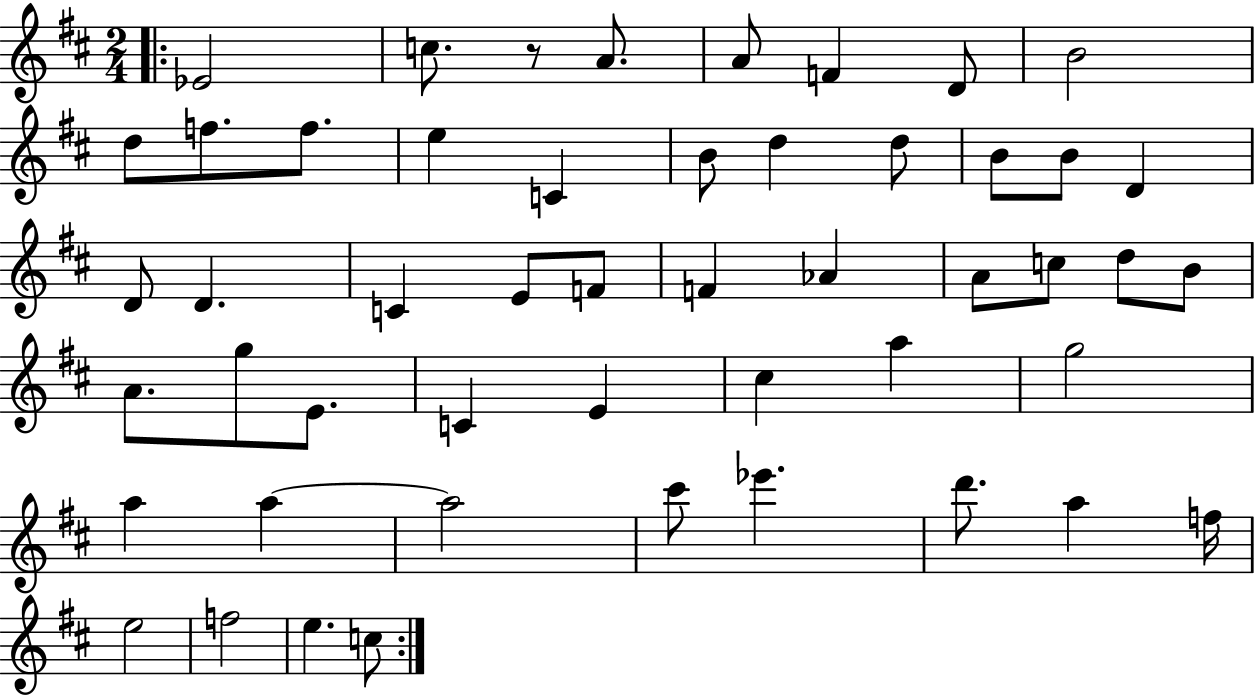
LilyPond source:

{
  \clef treble
  \numericTimeSignature
  \time 2/4
  \key d \major
  \repeat volta 2 { \bar ".|:" ees'2 | c''8. r8 a'8. | a'8 f'4 d'8 | b'2 | \break d''8 f''8. f''8. | e''4 c'4 | b'8 d''4 d''8 | b'8 b'8 d'4 | \break d'8 d'4. | c'4 e'8 f'8 | f'4 aes'4 | a'8 c''8 d''8 b'8 | \break a'8. g''8 e'8. | c'4 e'4 | cis''4 a''4 | g''2 | \break a''4 a''4~ | a''2 | cis'''8 ees'''4. | d'''8. a''4 f''16 | \break e''2 | f''2 | e''4. c''8 | }
}